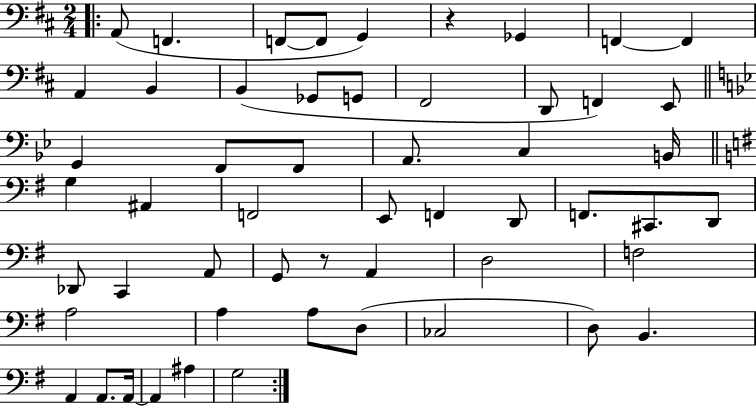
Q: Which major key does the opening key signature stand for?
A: D major